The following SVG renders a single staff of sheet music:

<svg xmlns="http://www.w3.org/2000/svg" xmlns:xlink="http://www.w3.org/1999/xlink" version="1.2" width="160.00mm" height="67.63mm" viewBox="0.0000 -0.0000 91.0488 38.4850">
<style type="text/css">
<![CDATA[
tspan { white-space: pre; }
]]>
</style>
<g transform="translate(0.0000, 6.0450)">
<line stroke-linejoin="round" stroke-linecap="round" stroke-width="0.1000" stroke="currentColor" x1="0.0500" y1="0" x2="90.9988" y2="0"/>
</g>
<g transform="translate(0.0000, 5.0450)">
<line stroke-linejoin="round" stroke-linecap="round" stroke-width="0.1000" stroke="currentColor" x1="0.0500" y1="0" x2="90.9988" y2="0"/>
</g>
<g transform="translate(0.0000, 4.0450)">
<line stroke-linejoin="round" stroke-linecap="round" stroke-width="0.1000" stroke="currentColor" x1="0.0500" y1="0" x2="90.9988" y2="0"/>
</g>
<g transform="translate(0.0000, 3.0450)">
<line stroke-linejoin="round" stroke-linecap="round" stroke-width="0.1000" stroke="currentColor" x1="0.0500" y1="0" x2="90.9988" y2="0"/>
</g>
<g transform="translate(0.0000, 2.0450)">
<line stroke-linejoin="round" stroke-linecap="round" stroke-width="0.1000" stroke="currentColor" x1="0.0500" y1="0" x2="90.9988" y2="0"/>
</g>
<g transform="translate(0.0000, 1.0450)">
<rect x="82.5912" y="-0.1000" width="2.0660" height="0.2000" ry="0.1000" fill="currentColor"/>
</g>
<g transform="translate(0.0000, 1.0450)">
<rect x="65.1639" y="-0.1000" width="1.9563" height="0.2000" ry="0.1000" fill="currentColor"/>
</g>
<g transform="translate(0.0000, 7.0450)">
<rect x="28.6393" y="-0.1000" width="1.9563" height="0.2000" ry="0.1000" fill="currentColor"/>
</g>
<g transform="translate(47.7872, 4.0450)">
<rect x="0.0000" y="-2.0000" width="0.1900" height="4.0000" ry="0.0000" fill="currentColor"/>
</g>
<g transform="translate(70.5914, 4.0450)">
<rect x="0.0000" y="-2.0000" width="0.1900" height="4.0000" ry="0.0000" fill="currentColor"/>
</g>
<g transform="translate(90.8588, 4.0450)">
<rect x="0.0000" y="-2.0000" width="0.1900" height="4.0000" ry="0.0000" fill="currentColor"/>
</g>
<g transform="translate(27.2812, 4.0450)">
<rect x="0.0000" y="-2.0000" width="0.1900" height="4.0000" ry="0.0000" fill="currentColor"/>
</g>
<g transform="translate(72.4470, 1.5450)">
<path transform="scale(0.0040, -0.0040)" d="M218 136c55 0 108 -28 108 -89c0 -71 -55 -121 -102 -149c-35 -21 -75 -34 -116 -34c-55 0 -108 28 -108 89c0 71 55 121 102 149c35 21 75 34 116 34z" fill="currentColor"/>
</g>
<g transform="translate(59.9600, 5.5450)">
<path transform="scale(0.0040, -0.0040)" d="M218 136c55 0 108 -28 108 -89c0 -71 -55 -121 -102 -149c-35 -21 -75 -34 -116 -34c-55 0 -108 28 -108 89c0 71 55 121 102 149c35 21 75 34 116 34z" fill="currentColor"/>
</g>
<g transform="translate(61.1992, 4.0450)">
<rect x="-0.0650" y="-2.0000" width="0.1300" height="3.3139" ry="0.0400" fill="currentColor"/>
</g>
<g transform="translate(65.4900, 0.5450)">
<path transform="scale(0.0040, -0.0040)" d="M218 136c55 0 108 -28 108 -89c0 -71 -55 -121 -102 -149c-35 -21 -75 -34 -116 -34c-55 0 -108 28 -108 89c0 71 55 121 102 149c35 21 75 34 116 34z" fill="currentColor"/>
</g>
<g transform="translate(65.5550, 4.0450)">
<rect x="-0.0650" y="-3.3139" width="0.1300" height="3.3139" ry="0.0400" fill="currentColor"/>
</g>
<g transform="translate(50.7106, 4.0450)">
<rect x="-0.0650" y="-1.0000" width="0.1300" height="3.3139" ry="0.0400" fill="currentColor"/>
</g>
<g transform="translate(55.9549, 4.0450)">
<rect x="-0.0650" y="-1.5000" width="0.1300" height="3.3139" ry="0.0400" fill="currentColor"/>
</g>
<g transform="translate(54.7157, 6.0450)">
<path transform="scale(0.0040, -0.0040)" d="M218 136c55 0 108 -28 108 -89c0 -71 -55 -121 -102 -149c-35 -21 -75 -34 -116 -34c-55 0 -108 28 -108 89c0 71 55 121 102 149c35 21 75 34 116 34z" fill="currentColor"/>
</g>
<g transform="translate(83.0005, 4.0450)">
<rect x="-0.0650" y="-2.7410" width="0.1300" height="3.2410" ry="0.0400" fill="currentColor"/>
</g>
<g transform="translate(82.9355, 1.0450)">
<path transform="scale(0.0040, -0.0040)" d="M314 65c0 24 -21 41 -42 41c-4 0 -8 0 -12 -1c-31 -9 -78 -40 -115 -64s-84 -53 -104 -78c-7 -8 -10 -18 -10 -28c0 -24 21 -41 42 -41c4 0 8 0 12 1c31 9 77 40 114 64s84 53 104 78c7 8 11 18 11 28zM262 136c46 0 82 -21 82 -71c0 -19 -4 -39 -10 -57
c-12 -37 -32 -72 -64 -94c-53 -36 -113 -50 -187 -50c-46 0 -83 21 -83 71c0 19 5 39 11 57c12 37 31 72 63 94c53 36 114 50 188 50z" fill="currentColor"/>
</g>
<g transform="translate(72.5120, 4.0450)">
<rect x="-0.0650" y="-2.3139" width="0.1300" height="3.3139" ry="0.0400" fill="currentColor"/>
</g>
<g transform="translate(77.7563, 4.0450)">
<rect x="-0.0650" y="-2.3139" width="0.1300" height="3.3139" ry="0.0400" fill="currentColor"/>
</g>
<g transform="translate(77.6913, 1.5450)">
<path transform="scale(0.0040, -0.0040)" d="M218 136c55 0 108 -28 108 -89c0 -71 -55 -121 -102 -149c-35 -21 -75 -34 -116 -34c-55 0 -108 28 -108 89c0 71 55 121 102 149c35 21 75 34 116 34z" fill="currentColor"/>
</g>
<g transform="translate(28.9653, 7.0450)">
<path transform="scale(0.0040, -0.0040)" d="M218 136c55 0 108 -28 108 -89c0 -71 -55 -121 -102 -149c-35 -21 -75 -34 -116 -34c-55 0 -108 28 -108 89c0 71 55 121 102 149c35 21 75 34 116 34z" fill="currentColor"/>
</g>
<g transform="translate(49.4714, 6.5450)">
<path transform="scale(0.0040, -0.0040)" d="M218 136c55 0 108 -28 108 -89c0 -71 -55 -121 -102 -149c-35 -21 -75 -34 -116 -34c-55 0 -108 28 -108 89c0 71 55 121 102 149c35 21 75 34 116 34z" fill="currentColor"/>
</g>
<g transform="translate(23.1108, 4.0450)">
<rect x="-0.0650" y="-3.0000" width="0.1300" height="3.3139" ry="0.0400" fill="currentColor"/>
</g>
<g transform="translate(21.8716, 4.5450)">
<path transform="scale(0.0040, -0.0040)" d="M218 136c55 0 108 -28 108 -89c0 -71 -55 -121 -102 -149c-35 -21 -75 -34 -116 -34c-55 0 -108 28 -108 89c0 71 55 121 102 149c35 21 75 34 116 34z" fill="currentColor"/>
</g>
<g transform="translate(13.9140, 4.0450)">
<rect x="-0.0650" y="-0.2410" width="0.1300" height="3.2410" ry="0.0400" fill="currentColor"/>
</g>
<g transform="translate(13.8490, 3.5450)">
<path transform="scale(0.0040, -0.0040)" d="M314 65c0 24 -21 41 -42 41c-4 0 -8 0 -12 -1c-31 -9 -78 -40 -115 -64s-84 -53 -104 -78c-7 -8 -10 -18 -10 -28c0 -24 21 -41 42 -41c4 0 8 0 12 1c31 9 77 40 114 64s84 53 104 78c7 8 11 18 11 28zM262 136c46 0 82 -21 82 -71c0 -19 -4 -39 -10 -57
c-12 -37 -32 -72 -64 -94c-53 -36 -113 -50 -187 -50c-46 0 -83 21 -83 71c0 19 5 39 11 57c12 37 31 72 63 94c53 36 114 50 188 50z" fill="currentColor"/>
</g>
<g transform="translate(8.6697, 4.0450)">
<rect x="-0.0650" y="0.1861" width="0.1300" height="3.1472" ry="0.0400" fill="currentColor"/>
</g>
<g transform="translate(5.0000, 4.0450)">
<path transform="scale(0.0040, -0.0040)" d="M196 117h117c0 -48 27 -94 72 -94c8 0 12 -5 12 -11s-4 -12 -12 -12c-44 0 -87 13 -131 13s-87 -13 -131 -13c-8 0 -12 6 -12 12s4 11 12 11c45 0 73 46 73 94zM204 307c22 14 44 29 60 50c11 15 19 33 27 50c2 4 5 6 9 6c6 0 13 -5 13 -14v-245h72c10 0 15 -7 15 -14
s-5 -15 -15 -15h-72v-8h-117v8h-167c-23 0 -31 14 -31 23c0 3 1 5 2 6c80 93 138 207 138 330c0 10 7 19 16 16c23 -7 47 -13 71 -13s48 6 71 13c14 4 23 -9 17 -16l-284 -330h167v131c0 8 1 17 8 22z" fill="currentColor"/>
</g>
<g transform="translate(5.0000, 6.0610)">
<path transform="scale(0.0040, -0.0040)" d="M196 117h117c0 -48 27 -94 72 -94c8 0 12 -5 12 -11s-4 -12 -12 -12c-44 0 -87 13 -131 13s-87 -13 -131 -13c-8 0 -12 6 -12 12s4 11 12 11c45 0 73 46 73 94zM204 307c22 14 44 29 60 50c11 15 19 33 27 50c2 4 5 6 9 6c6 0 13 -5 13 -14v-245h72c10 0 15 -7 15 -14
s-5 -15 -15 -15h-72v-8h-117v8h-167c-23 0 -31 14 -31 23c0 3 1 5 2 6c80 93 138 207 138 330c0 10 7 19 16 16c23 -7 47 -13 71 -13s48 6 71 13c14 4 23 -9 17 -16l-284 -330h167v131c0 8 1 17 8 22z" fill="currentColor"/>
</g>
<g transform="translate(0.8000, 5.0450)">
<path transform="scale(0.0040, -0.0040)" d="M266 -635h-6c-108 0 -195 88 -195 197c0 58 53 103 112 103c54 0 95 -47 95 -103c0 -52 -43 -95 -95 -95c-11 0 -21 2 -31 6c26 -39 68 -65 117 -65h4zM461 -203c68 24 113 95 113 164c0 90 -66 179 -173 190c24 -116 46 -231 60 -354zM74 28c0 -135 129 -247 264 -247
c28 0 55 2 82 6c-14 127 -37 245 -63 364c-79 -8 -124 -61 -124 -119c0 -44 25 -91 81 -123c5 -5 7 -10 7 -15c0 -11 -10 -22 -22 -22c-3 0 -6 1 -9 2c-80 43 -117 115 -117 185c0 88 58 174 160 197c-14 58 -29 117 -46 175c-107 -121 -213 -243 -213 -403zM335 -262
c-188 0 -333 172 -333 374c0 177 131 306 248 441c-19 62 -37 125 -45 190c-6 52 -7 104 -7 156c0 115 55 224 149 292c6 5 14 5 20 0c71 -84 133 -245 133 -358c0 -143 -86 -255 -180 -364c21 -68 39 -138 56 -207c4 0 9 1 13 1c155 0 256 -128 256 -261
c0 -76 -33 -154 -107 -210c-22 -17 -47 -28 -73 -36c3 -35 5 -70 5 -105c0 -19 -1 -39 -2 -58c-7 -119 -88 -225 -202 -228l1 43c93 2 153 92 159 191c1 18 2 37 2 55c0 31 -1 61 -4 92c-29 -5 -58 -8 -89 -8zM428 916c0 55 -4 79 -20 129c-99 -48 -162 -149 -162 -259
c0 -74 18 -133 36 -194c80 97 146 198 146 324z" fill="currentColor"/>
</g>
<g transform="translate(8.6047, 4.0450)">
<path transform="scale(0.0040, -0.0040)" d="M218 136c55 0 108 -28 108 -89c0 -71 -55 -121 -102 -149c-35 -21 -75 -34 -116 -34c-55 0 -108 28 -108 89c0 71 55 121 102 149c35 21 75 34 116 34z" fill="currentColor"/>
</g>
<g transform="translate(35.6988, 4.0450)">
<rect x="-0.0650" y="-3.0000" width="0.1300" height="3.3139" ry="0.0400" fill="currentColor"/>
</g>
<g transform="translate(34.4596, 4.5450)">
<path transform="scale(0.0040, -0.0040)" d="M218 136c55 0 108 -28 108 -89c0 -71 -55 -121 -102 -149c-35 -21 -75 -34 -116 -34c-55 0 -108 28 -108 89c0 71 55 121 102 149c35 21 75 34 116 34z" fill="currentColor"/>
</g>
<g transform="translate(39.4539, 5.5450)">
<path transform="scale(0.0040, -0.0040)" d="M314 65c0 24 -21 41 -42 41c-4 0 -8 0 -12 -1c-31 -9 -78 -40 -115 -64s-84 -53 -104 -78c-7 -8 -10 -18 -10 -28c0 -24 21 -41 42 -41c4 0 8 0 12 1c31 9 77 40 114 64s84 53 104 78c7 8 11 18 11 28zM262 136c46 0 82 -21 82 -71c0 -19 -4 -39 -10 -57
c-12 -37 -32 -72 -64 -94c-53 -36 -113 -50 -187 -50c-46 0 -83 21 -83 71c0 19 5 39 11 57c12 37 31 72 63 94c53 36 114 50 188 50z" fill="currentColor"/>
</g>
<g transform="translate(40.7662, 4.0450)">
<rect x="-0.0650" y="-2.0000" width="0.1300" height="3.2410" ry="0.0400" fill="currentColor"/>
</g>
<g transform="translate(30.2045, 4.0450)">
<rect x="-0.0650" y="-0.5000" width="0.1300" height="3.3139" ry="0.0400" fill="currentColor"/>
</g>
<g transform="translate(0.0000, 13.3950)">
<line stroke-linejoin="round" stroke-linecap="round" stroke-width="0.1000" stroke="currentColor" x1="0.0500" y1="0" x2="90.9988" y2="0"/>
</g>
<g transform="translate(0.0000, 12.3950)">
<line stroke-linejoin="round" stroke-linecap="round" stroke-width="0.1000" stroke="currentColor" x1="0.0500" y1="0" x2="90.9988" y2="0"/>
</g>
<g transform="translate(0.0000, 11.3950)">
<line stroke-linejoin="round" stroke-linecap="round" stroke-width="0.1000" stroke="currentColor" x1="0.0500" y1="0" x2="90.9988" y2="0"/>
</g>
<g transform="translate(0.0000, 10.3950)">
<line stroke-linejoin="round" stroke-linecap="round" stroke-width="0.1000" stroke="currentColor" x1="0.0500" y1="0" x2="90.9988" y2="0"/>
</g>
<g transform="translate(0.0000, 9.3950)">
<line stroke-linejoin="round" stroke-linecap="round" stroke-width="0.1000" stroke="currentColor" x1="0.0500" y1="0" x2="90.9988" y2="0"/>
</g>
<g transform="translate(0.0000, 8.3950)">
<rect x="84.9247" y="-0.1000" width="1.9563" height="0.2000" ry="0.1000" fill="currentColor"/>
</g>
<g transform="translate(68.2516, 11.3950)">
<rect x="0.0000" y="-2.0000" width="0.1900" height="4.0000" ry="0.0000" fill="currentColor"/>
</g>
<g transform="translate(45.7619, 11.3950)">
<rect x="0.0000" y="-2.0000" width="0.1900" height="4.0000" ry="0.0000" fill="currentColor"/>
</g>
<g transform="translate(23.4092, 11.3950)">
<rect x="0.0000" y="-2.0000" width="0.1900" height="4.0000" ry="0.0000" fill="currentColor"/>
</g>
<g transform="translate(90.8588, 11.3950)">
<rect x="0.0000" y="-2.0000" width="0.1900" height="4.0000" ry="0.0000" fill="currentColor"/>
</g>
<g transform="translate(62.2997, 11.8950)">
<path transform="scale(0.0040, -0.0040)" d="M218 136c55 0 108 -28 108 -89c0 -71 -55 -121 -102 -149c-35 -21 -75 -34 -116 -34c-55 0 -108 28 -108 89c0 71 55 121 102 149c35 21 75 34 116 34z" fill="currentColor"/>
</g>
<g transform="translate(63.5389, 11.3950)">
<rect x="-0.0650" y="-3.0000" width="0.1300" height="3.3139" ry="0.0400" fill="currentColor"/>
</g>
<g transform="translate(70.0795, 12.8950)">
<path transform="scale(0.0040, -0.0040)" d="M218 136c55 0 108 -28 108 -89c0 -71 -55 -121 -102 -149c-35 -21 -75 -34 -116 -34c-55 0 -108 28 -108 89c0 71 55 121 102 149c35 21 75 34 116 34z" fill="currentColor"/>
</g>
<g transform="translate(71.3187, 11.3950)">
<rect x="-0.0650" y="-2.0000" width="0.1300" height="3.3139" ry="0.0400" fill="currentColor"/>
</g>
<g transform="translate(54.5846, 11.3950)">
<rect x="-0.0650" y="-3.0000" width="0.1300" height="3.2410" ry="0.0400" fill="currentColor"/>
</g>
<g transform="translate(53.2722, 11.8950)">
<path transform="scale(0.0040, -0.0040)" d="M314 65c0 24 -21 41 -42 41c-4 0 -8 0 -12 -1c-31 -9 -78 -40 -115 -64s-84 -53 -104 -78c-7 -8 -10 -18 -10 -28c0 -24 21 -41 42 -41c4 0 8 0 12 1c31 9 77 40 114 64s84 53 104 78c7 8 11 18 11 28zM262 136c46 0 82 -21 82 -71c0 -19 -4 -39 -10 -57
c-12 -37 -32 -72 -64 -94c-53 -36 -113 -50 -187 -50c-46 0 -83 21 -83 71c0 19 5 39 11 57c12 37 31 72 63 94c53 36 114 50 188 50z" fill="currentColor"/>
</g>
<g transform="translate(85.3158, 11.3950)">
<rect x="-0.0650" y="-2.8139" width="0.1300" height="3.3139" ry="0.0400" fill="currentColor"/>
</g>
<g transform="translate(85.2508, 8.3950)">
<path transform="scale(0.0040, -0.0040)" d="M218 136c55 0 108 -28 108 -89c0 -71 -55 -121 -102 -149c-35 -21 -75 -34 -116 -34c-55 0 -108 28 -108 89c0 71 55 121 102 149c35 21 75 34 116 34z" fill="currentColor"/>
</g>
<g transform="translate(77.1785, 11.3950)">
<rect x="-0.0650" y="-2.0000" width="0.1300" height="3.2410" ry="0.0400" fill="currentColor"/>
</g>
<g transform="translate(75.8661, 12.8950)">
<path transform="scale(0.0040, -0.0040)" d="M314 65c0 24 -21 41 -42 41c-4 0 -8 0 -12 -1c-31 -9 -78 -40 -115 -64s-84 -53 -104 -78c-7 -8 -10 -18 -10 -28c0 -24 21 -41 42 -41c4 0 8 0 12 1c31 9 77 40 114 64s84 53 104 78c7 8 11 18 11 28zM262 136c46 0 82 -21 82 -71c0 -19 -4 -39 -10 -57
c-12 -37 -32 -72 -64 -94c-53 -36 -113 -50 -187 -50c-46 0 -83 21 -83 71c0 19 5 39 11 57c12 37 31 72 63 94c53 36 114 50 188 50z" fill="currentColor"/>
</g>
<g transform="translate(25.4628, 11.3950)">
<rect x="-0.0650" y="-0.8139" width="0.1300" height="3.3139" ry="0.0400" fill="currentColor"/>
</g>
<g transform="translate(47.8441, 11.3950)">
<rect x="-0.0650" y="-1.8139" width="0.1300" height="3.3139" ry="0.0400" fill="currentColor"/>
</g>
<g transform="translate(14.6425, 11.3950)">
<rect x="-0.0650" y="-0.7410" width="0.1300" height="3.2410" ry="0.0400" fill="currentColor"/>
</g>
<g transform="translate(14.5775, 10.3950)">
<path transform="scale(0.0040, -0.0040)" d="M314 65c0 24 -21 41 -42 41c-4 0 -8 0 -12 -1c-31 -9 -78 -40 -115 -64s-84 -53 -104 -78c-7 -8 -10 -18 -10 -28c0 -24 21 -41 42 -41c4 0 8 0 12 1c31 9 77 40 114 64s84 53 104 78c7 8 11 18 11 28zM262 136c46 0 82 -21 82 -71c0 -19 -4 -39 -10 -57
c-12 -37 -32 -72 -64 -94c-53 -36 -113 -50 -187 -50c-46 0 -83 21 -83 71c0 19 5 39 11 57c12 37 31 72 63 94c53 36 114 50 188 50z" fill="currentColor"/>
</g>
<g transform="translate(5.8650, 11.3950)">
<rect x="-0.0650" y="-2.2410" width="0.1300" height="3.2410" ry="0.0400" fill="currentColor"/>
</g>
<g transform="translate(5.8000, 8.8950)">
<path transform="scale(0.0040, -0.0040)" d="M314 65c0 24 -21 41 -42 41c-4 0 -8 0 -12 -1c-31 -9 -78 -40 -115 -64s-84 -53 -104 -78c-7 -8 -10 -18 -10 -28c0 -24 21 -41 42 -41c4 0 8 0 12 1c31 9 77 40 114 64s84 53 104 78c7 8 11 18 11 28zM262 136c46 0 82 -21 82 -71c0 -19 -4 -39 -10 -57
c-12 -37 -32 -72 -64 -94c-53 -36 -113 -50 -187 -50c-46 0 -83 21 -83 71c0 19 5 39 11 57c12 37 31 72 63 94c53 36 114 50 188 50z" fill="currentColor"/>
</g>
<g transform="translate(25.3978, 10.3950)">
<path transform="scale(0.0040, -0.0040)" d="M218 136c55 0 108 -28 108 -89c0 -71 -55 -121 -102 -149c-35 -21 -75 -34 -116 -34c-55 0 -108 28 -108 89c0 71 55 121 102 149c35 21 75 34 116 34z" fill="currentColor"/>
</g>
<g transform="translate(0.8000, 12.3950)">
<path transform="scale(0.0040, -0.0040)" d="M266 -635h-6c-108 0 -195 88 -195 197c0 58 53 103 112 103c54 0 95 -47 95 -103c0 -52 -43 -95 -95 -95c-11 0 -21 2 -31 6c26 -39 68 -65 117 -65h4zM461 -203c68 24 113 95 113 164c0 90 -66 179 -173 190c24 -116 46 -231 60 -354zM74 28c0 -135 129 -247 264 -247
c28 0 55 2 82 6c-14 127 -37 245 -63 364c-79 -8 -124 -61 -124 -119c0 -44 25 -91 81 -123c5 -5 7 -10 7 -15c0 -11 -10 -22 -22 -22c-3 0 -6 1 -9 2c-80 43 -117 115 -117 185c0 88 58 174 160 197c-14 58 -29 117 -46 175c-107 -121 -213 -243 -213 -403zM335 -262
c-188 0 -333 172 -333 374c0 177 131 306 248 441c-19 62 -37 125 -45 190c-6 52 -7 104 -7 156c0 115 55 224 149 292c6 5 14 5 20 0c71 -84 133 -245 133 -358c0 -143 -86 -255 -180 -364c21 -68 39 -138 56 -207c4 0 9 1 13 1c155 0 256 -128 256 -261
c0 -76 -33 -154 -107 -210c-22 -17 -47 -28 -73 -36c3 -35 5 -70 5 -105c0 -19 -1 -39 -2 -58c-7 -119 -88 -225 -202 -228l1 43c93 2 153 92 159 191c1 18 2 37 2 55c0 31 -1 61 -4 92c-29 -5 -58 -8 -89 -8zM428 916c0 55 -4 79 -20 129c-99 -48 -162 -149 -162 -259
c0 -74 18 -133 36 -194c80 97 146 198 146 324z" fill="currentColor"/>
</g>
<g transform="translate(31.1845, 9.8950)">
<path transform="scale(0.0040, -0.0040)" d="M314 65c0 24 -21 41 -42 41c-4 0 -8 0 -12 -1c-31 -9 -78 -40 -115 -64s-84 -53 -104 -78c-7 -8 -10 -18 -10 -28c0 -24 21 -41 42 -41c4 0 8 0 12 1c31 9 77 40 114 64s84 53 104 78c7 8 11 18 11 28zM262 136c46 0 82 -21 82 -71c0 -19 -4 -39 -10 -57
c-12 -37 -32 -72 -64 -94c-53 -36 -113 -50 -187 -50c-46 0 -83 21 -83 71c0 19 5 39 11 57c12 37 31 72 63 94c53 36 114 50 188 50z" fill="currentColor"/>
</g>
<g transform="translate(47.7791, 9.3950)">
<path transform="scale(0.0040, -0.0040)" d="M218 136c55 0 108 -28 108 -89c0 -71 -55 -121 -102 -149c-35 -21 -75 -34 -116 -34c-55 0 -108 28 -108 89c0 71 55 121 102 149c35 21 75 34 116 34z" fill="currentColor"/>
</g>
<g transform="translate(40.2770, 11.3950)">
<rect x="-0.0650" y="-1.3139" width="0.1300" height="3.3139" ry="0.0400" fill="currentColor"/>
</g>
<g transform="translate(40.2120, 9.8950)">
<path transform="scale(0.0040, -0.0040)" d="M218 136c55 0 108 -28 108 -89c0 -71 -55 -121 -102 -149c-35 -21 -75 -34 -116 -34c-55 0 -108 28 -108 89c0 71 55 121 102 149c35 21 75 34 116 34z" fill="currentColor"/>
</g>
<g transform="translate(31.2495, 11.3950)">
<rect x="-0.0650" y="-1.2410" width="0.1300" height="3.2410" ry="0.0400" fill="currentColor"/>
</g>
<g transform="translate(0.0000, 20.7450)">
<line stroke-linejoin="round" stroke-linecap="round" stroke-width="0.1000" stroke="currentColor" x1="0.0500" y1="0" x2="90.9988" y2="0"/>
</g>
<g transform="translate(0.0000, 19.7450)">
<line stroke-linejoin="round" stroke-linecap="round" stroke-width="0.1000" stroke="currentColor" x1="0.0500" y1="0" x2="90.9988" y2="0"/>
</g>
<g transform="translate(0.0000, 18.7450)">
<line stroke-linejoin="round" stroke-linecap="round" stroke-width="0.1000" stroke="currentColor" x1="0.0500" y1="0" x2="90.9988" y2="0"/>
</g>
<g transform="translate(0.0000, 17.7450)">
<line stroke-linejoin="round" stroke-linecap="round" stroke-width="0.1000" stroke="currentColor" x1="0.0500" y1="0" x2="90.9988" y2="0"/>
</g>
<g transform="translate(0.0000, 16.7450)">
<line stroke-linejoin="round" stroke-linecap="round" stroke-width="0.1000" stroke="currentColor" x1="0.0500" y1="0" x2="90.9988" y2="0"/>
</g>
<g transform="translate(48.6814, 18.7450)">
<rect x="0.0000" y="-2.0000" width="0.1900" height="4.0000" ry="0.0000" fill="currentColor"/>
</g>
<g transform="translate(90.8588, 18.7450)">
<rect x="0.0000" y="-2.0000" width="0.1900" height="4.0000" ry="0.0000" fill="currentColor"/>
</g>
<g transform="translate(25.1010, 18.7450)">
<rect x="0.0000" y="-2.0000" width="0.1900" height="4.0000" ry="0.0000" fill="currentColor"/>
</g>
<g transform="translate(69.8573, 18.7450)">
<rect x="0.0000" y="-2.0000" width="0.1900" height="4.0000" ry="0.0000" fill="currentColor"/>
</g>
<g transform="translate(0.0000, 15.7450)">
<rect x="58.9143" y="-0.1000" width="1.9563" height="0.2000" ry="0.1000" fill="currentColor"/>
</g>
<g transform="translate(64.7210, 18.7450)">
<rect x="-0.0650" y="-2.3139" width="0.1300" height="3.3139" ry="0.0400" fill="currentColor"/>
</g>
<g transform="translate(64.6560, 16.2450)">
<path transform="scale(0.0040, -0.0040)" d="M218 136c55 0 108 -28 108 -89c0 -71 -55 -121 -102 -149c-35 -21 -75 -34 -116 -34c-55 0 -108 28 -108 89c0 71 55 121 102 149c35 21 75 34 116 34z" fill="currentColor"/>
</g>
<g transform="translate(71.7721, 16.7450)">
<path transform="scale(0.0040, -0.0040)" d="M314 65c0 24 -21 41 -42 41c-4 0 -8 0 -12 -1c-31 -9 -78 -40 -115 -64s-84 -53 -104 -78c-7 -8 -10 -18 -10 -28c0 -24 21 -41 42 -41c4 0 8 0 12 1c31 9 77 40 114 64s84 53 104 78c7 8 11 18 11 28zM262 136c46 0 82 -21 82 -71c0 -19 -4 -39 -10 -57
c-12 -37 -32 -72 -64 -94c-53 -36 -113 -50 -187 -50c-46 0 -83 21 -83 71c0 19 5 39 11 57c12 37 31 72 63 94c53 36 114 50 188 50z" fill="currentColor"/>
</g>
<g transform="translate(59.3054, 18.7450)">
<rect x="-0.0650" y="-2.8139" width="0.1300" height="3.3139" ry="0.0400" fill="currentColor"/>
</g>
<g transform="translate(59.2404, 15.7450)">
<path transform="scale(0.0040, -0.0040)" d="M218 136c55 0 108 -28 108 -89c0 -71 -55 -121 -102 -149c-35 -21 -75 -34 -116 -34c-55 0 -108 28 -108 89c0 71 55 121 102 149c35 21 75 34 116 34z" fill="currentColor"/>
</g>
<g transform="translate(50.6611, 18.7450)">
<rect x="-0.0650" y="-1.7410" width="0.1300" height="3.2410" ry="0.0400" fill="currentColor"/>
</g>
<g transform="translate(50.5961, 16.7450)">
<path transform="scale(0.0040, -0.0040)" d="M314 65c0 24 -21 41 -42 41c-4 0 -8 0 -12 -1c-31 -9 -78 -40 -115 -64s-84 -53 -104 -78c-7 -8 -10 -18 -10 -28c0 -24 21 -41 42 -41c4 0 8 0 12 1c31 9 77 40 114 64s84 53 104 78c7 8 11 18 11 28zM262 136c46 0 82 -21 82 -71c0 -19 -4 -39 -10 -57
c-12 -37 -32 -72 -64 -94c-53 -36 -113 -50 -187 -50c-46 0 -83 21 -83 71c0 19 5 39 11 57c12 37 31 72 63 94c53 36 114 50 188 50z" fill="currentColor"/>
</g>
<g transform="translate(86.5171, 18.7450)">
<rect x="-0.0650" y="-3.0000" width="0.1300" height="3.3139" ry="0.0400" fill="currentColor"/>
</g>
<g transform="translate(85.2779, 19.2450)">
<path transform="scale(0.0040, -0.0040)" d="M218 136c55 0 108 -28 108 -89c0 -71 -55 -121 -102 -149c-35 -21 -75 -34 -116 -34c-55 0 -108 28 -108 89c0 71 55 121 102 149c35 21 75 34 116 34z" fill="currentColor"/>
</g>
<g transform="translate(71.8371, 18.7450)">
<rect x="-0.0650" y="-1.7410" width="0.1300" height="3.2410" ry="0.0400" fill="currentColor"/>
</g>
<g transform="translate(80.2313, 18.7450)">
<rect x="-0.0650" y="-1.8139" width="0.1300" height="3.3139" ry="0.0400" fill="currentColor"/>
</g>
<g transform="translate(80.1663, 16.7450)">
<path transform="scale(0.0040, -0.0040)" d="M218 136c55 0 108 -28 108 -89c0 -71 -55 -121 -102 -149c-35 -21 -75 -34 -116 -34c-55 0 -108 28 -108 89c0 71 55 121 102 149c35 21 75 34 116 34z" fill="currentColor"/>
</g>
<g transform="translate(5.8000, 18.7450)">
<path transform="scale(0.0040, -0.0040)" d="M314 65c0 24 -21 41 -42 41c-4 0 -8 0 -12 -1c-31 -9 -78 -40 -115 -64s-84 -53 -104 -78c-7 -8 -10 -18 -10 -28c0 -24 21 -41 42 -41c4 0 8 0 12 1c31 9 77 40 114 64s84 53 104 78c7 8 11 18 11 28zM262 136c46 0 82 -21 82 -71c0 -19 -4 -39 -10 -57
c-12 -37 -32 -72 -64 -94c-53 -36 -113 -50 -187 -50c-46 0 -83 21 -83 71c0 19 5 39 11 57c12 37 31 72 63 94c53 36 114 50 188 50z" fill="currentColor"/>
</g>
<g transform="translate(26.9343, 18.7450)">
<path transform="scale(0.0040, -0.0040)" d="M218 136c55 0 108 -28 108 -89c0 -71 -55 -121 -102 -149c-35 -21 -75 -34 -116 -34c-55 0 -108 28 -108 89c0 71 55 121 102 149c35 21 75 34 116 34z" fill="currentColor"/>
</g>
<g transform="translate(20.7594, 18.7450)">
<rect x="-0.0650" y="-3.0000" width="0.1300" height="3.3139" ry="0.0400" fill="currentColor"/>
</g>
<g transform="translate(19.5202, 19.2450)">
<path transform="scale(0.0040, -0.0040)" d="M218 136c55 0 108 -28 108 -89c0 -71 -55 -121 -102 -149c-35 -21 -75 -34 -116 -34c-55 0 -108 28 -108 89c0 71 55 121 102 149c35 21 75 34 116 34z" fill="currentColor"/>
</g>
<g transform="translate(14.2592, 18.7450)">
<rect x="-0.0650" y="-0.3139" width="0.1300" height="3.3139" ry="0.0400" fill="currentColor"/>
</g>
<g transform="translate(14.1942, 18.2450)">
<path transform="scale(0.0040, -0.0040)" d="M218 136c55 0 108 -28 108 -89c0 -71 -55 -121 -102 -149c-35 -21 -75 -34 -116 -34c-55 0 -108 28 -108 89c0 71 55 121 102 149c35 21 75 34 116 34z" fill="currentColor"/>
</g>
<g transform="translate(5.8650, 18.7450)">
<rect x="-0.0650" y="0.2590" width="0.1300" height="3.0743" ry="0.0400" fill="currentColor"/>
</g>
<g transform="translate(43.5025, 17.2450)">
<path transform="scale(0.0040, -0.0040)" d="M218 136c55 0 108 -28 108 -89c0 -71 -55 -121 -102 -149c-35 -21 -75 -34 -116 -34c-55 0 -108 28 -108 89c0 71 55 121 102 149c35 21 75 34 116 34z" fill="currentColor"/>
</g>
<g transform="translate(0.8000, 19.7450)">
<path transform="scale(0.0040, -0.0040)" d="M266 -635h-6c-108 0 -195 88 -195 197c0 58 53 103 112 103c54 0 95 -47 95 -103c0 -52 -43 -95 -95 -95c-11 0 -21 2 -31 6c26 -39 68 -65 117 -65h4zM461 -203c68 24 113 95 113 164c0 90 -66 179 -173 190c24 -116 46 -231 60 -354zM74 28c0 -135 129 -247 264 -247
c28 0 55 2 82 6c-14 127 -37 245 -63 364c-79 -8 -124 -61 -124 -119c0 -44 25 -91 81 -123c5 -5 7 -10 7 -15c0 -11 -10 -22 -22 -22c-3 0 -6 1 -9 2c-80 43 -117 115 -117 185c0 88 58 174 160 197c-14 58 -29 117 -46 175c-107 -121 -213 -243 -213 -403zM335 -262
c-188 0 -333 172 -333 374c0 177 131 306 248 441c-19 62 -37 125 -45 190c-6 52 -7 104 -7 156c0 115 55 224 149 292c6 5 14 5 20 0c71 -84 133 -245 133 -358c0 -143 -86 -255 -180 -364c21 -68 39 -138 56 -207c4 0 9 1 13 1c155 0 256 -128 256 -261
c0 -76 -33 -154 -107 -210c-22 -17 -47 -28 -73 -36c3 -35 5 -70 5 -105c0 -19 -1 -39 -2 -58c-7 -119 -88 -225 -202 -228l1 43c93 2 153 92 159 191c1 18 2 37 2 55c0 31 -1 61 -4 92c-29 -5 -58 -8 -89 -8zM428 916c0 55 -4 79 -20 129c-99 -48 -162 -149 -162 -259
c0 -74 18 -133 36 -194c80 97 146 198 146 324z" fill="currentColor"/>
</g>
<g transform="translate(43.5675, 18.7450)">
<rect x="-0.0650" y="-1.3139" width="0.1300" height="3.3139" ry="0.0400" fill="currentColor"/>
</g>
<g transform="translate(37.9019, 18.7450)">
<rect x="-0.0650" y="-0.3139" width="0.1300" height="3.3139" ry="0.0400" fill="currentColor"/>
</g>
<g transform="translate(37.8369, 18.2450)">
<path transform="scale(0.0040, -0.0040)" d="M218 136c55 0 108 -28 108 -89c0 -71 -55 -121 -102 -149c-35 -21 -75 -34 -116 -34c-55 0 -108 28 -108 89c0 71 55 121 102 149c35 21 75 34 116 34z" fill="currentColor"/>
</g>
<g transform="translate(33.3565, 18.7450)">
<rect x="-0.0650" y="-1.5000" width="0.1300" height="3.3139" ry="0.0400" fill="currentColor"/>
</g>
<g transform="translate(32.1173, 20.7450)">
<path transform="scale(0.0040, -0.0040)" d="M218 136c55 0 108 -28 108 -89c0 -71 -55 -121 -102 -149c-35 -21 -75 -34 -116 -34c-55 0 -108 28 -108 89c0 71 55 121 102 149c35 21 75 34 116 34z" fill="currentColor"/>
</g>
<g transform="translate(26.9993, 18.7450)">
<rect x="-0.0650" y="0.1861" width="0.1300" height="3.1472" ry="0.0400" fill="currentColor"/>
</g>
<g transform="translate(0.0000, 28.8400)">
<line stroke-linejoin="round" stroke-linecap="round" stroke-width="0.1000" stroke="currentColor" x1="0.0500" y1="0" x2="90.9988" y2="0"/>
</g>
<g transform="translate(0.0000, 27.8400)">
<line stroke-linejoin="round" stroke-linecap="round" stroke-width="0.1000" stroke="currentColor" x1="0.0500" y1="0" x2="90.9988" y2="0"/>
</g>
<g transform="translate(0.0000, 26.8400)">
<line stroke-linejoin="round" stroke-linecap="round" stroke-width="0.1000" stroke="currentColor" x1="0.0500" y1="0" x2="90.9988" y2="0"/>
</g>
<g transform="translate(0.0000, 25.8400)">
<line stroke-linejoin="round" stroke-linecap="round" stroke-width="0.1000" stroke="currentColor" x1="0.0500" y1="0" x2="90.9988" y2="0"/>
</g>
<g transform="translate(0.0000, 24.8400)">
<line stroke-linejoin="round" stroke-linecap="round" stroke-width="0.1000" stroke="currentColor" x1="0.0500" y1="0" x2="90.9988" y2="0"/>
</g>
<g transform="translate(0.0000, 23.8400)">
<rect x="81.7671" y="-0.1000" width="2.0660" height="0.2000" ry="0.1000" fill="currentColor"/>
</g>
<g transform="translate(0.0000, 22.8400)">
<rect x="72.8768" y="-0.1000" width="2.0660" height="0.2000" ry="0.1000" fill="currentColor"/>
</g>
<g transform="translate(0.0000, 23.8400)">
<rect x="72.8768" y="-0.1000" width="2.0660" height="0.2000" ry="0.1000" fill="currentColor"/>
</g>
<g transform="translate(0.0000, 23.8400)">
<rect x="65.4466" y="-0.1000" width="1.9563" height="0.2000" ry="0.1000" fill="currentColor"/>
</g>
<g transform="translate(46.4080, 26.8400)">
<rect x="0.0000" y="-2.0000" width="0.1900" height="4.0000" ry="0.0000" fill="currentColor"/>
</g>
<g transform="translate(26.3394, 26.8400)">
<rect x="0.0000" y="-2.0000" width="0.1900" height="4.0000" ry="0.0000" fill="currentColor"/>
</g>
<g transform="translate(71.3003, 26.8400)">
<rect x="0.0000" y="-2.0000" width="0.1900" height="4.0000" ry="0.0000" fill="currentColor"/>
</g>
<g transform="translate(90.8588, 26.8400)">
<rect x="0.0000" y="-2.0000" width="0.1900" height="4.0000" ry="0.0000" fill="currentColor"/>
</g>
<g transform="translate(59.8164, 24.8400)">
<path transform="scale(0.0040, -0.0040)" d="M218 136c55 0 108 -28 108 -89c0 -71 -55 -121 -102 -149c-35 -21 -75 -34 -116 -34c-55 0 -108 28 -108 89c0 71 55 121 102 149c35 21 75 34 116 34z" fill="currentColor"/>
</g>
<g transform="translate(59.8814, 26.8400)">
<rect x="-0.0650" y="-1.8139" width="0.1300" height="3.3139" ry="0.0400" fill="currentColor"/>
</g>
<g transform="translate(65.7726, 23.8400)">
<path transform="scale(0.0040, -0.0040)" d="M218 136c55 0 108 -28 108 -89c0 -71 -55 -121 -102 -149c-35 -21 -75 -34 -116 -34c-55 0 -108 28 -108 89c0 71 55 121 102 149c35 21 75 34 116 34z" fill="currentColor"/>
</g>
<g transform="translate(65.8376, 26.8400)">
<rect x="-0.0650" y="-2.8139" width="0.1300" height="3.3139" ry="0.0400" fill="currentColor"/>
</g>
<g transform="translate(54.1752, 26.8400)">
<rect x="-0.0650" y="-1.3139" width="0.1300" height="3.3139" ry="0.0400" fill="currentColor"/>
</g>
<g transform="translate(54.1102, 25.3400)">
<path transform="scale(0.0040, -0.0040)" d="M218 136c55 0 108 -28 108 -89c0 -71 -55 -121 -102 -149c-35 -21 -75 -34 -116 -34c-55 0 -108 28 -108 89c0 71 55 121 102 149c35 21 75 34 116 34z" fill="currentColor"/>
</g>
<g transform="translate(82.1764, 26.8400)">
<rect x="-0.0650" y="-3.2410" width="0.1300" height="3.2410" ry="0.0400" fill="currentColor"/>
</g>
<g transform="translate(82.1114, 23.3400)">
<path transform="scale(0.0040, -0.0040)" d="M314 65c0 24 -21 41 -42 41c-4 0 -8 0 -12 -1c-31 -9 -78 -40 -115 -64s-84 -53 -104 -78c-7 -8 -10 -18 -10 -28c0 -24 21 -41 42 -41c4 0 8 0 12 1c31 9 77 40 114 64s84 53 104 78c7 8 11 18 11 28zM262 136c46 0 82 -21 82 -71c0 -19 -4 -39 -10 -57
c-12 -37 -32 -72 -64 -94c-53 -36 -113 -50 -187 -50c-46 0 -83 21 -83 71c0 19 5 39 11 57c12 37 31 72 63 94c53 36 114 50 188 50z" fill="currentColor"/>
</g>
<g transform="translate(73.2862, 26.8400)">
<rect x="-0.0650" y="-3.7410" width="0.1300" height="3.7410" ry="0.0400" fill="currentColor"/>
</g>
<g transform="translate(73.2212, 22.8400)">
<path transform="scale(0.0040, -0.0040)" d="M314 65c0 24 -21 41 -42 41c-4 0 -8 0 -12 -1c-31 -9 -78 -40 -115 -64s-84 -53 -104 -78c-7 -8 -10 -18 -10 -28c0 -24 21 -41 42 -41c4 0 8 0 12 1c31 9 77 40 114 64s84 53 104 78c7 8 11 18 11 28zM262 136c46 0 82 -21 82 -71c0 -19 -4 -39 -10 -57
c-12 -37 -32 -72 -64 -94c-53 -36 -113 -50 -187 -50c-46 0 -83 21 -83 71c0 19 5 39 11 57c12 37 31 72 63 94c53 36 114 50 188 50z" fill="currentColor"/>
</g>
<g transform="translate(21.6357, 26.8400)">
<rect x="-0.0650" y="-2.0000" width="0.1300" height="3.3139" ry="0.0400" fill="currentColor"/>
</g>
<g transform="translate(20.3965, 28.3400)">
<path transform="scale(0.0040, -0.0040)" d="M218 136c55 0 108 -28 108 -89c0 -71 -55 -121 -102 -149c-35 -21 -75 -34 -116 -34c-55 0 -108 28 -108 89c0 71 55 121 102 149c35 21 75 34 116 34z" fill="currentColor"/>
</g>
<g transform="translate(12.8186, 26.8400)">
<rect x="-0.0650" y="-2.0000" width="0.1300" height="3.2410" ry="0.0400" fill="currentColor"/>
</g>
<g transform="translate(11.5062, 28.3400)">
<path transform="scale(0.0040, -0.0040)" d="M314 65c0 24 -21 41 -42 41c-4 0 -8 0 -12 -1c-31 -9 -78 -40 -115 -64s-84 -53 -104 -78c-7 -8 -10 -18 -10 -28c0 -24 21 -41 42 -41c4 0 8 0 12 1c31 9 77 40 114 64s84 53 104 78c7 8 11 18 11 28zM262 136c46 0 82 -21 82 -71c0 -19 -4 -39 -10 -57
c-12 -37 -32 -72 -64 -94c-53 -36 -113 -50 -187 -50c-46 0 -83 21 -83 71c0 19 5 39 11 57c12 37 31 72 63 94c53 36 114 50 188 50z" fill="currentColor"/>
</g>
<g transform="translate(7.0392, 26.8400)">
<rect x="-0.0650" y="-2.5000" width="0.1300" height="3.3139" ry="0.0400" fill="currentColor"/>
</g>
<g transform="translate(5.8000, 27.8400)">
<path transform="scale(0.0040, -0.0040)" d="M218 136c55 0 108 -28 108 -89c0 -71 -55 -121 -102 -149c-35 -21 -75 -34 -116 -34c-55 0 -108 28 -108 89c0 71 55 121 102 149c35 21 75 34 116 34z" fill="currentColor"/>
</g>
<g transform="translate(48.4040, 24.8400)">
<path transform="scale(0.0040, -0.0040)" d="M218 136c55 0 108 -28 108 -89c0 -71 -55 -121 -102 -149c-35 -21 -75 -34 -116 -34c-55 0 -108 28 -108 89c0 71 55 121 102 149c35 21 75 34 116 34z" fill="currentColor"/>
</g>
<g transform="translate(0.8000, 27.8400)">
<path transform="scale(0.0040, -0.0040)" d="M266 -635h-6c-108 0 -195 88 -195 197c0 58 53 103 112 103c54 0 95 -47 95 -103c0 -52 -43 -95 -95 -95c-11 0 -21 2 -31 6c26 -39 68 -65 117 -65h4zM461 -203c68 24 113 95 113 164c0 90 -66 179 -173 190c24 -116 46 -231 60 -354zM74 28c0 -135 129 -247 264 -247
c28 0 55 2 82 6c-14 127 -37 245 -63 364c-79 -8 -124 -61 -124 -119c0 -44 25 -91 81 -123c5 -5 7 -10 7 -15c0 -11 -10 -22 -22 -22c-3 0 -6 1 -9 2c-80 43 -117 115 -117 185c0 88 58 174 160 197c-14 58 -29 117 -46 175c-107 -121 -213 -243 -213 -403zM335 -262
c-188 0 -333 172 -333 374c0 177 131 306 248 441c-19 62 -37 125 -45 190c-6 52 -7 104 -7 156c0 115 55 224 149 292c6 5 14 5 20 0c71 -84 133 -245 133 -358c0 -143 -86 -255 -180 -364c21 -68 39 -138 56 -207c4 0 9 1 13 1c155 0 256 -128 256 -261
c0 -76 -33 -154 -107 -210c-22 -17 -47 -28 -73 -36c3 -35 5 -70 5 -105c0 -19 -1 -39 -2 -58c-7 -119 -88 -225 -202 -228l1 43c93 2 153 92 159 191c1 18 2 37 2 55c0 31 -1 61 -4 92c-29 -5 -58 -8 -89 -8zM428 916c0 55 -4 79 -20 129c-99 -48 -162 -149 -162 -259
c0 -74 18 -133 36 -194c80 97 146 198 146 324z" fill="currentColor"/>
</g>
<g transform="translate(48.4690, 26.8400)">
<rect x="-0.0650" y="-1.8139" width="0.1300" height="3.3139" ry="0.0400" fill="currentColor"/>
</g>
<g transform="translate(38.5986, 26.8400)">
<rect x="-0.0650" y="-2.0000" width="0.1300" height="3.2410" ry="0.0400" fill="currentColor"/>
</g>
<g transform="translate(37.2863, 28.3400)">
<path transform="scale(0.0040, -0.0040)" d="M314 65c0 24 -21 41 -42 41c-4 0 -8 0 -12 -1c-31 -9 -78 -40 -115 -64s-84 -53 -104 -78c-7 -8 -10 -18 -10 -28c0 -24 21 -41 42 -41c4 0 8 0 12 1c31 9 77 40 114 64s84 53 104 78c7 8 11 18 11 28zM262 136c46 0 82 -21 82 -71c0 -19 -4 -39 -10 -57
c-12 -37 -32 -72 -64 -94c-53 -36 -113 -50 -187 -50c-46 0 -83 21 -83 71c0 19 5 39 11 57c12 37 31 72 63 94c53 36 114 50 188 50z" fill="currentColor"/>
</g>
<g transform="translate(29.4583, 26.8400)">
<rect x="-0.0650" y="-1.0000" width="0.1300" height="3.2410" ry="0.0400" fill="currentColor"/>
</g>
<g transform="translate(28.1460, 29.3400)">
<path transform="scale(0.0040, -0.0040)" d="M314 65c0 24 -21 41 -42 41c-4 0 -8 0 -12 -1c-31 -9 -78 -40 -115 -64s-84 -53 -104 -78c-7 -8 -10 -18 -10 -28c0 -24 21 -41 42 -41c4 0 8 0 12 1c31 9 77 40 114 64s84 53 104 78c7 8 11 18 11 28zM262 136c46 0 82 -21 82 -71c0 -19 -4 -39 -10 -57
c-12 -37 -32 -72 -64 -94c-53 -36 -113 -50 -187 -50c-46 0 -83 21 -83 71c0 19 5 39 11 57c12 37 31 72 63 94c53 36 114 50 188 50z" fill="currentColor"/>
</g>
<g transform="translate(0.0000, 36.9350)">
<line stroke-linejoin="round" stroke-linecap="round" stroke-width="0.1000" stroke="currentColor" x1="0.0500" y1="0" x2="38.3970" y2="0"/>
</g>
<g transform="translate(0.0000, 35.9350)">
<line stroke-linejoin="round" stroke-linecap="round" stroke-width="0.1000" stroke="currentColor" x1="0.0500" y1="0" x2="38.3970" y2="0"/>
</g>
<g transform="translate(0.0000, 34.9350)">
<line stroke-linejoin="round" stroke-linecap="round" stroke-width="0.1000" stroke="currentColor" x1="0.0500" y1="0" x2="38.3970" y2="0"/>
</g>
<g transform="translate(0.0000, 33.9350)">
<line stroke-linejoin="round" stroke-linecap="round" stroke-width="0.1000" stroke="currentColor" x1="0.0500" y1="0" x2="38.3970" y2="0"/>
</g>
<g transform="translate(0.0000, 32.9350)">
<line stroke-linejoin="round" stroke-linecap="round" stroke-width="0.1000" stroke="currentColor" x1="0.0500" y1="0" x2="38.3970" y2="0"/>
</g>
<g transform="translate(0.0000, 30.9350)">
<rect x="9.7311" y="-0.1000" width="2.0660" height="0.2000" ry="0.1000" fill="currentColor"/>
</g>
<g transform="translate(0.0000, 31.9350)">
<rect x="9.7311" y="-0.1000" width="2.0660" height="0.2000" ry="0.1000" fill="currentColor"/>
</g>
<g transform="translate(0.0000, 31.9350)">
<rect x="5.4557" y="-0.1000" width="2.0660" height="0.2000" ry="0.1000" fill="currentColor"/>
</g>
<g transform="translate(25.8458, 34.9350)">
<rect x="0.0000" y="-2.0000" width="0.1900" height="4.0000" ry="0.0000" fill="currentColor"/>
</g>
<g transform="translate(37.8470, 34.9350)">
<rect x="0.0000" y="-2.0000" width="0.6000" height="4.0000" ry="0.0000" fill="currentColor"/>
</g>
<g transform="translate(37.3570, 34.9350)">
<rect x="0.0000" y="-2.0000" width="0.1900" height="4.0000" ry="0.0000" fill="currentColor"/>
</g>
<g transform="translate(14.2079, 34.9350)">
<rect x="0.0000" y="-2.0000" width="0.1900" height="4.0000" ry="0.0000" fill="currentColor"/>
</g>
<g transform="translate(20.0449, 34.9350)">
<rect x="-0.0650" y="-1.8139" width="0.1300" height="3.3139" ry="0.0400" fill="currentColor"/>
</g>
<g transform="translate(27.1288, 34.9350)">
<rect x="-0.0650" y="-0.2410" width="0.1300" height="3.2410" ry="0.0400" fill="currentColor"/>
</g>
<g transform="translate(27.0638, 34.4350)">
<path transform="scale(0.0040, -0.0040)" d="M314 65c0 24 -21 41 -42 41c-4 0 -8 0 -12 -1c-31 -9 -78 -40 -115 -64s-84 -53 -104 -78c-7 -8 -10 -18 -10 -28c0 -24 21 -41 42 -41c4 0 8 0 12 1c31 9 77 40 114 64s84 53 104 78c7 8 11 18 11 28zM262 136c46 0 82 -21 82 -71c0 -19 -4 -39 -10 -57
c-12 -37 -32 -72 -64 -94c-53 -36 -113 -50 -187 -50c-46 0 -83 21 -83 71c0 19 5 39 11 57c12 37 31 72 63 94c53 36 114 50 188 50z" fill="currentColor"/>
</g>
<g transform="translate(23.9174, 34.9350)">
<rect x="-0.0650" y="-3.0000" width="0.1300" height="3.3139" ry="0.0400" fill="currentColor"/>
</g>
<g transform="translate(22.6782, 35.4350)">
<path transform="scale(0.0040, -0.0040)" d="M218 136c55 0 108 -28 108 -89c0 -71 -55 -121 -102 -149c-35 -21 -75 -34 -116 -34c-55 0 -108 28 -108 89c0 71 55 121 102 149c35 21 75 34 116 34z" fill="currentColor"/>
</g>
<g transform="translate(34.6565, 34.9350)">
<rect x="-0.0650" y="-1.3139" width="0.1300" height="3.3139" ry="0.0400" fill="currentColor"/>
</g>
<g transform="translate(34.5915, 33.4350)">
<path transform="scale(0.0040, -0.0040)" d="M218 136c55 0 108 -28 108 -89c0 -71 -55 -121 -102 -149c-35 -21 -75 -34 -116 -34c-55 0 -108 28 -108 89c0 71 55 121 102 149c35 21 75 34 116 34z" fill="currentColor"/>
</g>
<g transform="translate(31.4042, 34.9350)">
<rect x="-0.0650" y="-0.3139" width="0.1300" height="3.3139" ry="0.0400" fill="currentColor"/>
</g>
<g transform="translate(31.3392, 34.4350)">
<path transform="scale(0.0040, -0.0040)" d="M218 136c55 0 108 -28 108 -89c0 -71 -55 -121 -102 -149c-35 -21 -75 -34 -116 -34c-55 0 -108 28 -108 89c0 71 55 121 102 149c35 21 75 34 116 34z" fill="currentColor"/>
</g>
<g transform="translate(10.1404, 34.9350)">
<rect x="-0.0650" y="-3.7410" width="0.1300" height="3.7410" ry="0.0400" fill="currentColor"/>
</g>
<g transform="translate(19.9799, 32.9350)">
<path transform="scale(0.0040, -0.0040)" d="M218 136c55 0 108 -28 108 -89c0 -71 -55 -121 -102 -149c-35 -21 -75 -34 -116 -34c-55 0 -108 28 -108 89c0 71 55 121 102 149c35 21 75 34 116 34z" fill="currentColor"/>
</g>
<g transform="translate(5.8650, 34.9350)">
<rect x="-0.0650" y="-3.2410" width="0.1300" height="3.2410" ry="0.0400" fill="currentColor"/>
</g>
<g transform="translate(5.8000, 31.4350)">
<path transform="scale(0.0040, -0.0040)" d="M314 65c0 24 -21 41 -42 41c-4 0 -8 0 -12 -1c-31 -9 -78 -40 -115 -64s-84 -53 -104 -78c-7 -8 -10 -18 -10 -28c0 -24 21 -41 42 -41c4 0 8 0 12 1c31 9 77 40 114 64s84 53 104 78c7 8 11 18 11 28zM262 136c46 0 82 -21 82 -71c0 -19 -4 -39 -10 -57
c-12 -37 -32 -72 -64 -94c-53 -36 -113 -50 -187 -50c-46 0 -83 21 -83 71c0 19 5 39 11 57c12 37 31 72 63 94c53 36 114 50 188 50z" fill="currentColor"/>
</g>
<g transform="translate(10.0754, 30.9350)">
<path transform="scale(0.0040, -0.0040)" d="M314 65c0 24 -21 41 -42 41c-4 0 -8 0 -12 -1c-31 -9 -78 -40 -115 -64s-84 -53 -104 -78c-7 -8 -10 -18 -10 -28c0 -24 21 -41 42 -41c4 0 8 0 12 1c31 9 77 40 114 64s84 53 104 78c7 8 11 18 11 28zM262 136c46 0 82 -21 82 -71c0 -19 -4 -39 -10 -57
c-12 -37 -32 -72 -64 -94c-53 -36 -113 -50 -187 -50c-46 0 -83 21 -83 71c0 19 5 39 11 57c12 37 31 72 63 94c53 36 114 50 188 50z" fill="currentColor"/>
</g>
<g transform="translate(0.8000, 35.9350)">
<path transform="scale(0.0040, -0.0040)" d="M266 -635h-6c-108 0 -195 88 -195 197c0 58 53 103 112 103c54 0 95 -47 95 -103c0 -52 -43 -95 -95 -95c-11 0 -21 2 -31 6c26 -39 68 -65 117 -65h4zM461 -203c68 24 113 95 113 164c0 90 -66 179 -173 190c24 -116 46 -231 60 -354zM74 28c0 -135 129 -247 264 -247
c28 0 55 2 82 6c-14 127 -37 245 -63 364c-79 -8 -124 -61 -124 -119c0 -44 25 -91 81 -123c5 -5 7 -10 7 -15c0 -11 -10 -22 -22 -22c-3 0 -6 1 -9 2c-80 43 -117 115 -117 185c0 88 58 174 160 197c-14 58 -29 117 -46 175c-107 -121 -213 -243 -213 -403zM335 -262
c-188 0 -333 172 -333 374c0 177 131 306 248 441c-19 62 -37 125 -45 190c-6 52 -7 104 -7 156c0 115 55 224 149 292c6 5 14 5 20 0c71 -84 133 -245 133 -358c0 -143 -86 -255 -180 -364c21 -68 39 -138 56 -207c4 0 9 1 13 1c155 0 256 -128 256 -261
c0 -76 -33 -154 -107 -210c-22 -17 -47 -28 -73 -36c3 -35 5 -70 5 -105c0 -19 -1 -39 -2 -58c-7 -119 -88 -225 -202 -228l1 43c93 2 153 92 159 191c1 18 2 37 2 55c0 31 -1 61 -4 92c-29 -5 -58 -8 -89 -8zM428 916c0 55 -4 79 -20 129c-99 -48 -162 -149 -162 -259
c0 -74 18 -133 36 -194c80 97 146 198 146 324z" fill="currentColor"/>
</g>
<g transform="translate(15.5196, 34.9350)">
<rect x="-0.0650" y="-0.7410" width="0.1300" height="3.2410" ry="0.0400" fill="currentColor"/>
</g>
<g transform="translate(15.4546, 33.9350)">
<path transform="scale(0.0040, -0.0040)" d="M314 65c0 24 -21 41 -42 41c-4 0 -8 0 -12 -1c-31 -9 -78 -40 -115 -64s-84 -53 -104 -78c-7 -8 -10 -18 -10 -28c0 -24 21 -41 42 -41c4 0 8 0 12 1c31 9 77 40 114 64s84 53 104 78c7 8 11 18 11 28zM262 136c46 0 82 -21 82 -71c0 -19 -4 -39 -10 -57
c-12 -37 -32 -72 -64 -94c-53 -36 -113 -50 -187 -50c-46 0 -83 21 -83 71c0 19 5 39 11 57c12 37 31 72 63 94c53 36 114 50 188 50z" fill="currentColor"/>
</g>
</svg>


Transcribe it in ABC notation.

X:1
T:
M:4/4
L:1/8
K:C
B2 c4 A2 | C2 A2 F4 | D2 E2 F2 b2 | g2 g2 a4 |
g4 d4 | d2 e4 e2 | f2 A4 A2 | F2 F4 a2 |
B4 c2 A2 | B2 E2 c2 e2 | f4 a2 g2 | f4 f2 A2 |
G2 F4 F2 | D4 F4 | f2 e2 f2 a2 | c'4 b4 |
b4 c'4 | d4 f2 A2 | c4 c2 e2 |]